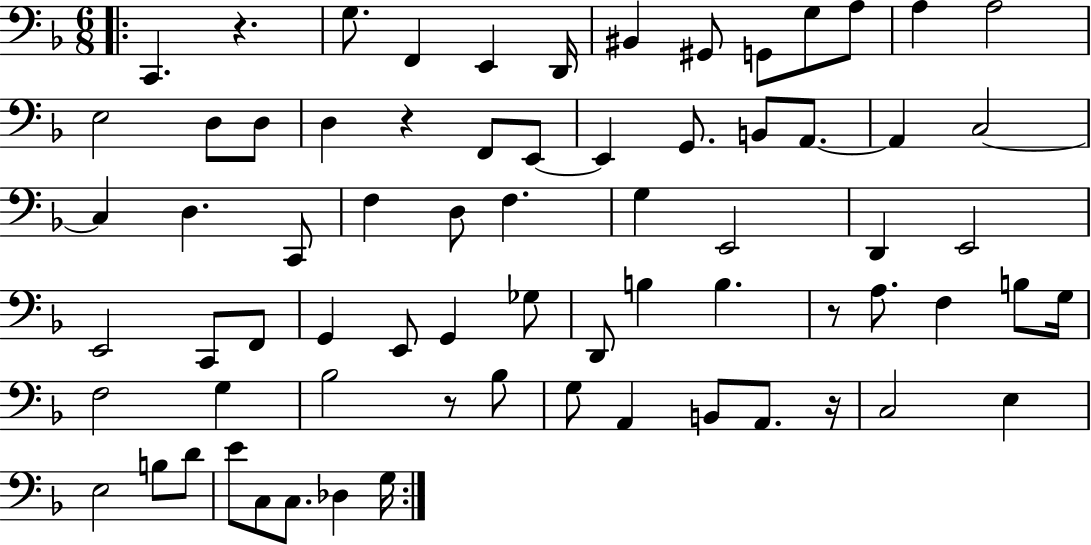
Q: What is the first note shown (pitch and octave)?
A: C2